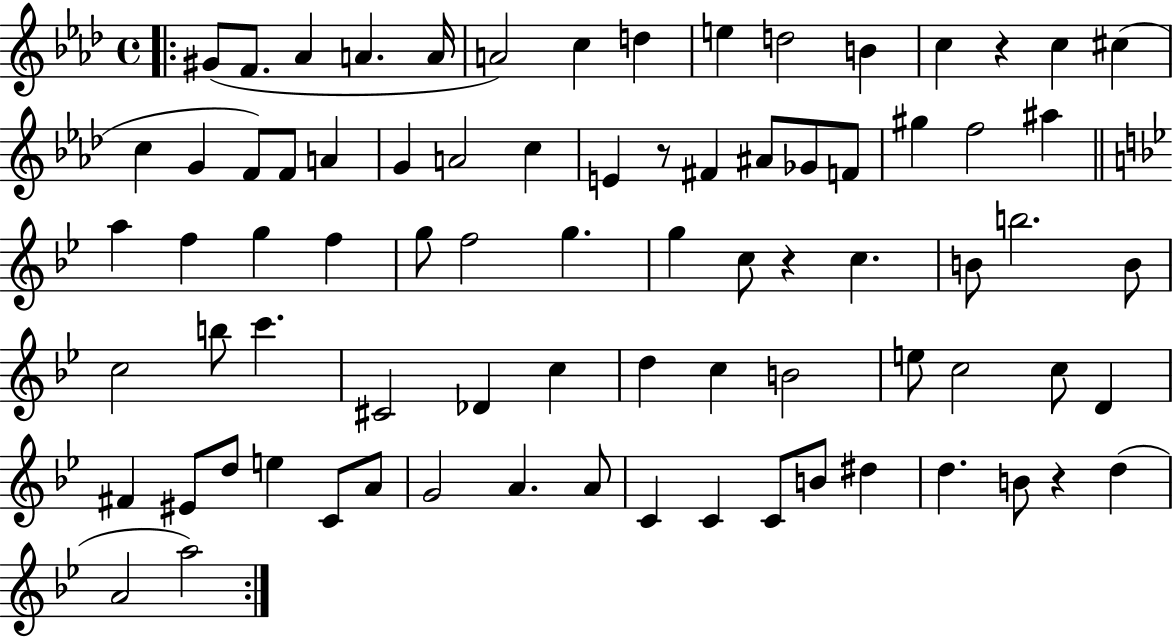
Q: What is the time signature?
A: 4/4